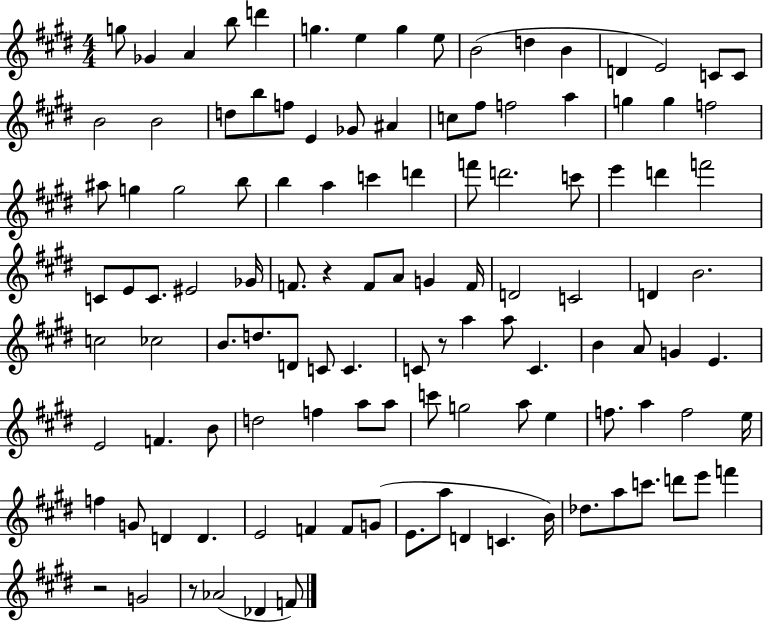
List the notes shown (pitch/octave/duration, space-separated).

G5/e Gb4/q A4/q B5/e D6/q G5/q. E5/q G5/q E5/e B4/h D5/q B4/q D4/q E4/h C4/e C4/e B4/h B4/h D5/e B5/e F5/e E4/q Gb4/e A#4/q C5/e F#5/e F5/h A5/q G5/q G5/q F5/h A#5/e G5/q G5/h B5/e B5/q A5/q C6/q D6/q F6/e D6/h. C6/e E6/q D6/q F6/h C4/e E4/e C4/e. E#4/h Gb4/s F4/e. R/q F4/e A4/e G4/q F4/s D4/h C4/h D4/q B4/h. C5/h Cb5/h B4/e. D5/e. D4/e C4/e C4/q. C4/e R/e A5/q A5/e C4/q. B4/q A4/e G4/q E4/q. E4/h F4/q. B4/e D5/h F5/q A5/e A5/e C6/e G5/h A5/e E5/q F5/e. A5/q F5/h E5/s F5/q G4/e D4/q D4/q. E4/h F4/q F4/e G4/e E4/e. A5/e D4/q C4/q. B4/s Db5/e. A5/e C6/e. D6/e E6/e F6/q R/h G4/h R/e Ab4/h Db4/q F4/e